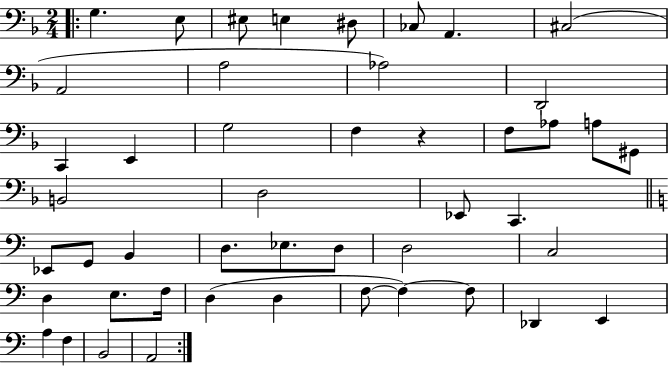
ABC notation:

X:1
T:
M:2/4
L:1/8
K:F clef=bass
|: G,3 E, | ^E, =E,2 ^D, | _C, A,,3 | (^C,4 |
A,,4 | A,4 | _A,4) | D,,4 |
C,,2 E,,2 | G,4 | F,2 z2 | F, _A, =A, ^G,, |
=B,,4 | D,4 | _E,, C,,3 ||
K:C clef=bass
_E,, G,, B,,2 | D,3/2 _E,3/2 D, | D,4 | C,4 |
D,2 E,3/2 F,/2 | (D,2 D,2 | F,- F,2-) F, | _D,,2 E,,2 |
A,2 F,2 | B,,4 | A,,4 :|